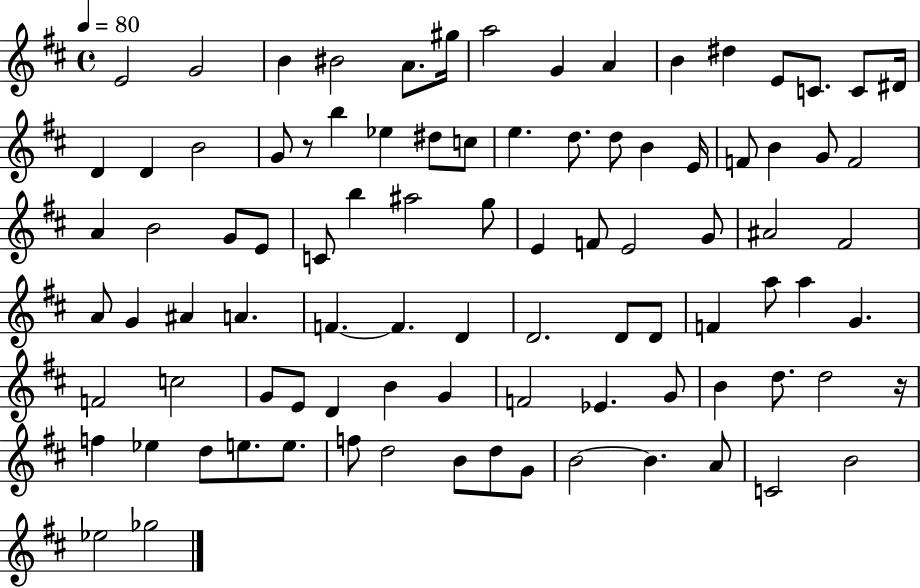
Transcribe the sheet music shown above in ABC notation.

X:1
T:
M:C
L:1/8
Q:1/4=80
K:D
E4 G4 | B2 ^B4 A3/2 ^g/2 | a4 G2 A2 | B2 ^d2 E =C3/2 =C ^D/2 |
D2 D2 B4 | G z b2 _e2 ^d =c | e3 d3/2 d B2 E/2 | =F B2 G =F4 |
A2 B4 G E | =C b2 ^a4 g | E2 =F E4 G | ^A4 F4 |
A G2 ^A2 =A3 | =F3- =F3 D2 | D6 D D | =F2 a a2 G3 |
=F4 =c4 | G E D2 B2 G2 | =F4 _E3 G | B2 d3/2 d4 z/2 |
=f2 _e2 d =e3/2 =e3/2 | =f d4 B d G | B4- B3 A | =C4 B4 |
_e4 _g4 |]